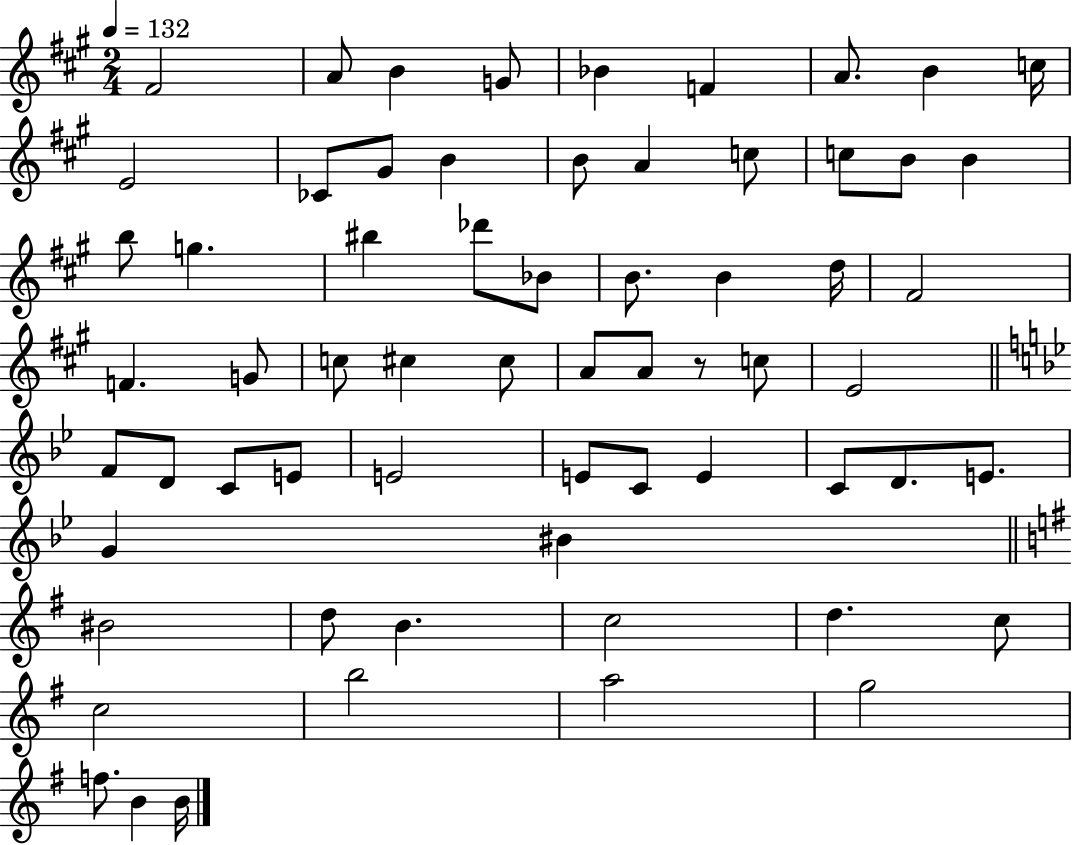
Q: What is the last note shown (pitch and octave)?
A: B4